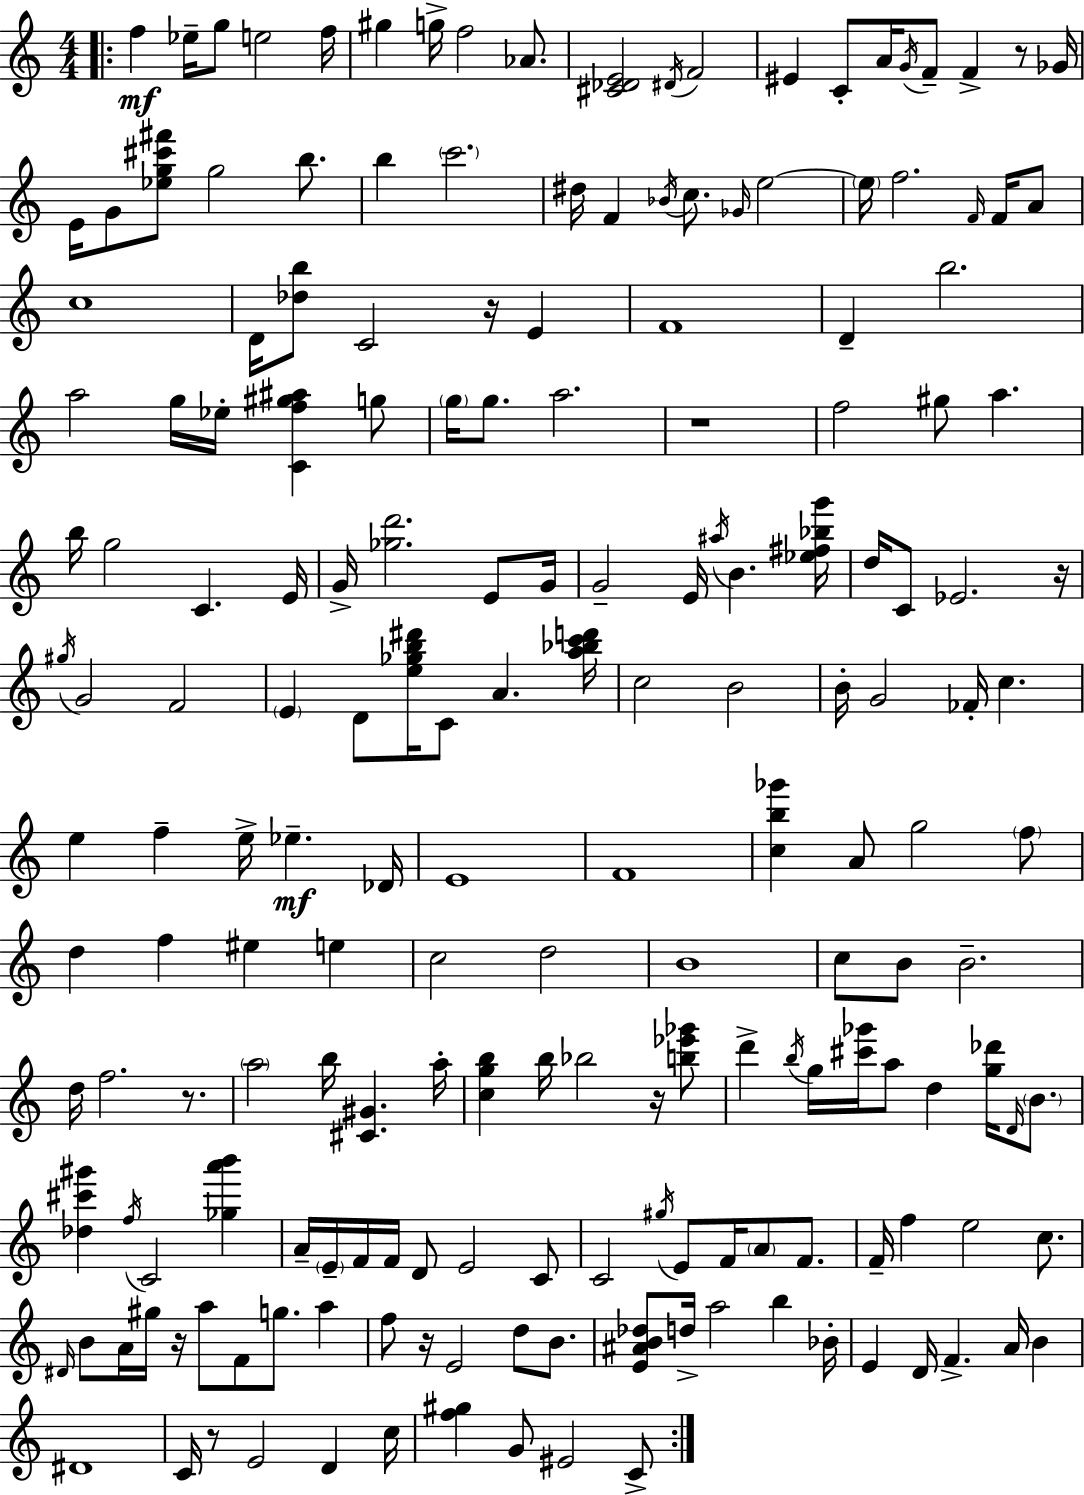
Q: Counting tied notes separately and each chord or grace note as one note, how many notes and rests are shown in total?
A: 188